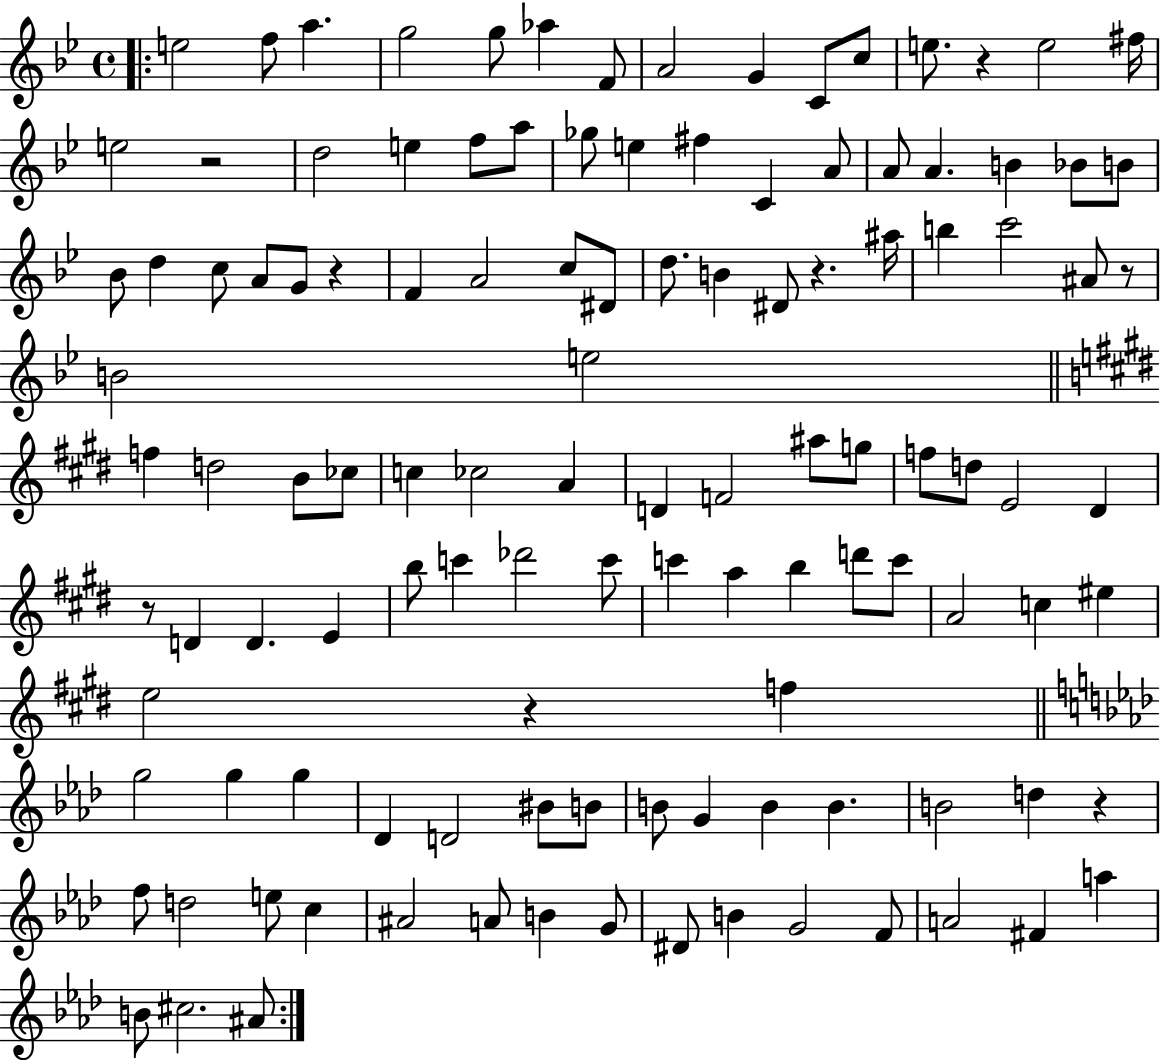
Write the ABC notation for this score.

X:1
T:
M:C
L:1/8
K:Bb
|: =e4 f a3 | g4 g _a2 F | A4 G2 C c | =e3/2 z2 =e4 ^f/2 |
=e4 z4 | d4 =e2 f a | _g =e2 ^f2 C2 A | A A3 =B2 _B =B |
B d2 c A G z2 | F2 A4 c ^D | d3/2 =B2 ^D z3 ^a/2 | =b2 c'4 ^A z |
=B4 =e4 ||
K:E
=f2 =d4 B _c | =c2 _c4 A2 | =D2 =F4 ^a =g | =f =d E4 ^D2 |
z =D2 =D3 E2 | b =c'2 _d'4 =c' | =c'2 a2 b2 =d' =c' | A4 =c2 ^e2 |
e4 z2 =f2 ||
K:Ab
g4 g2 g2 | D2 =D4 ^B =B | =B G2 =B2 =B3 | =B4 =d2 z2 |
f =d4 =e c2 | ^A4 =A =B2 G | ^D =B2 G4 F | =A4 ^F2 =a2 |
=B ^c6 ^A :|